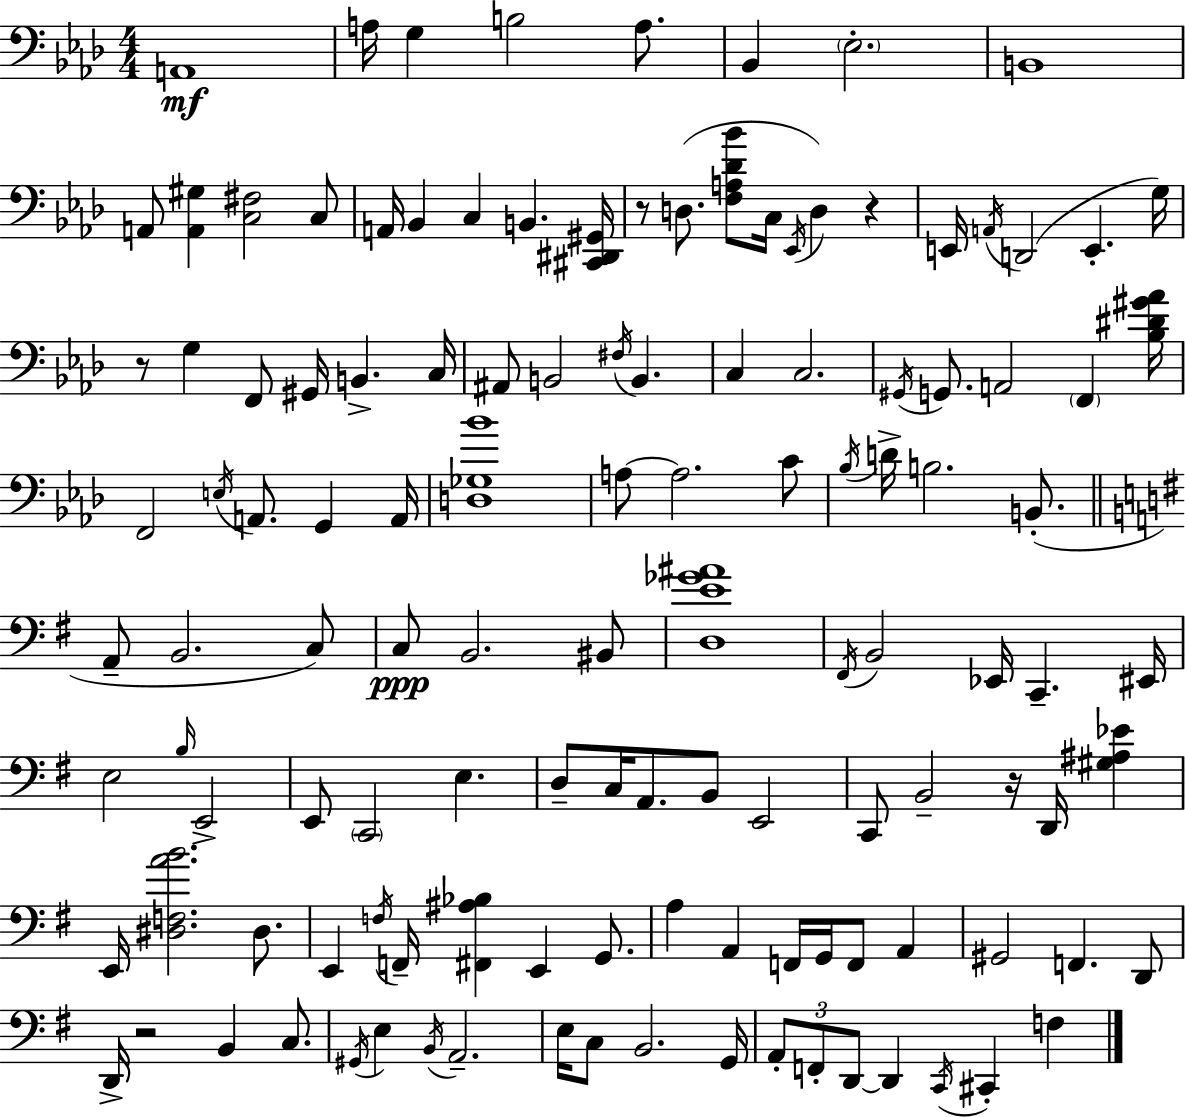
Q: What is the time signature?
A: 4/4